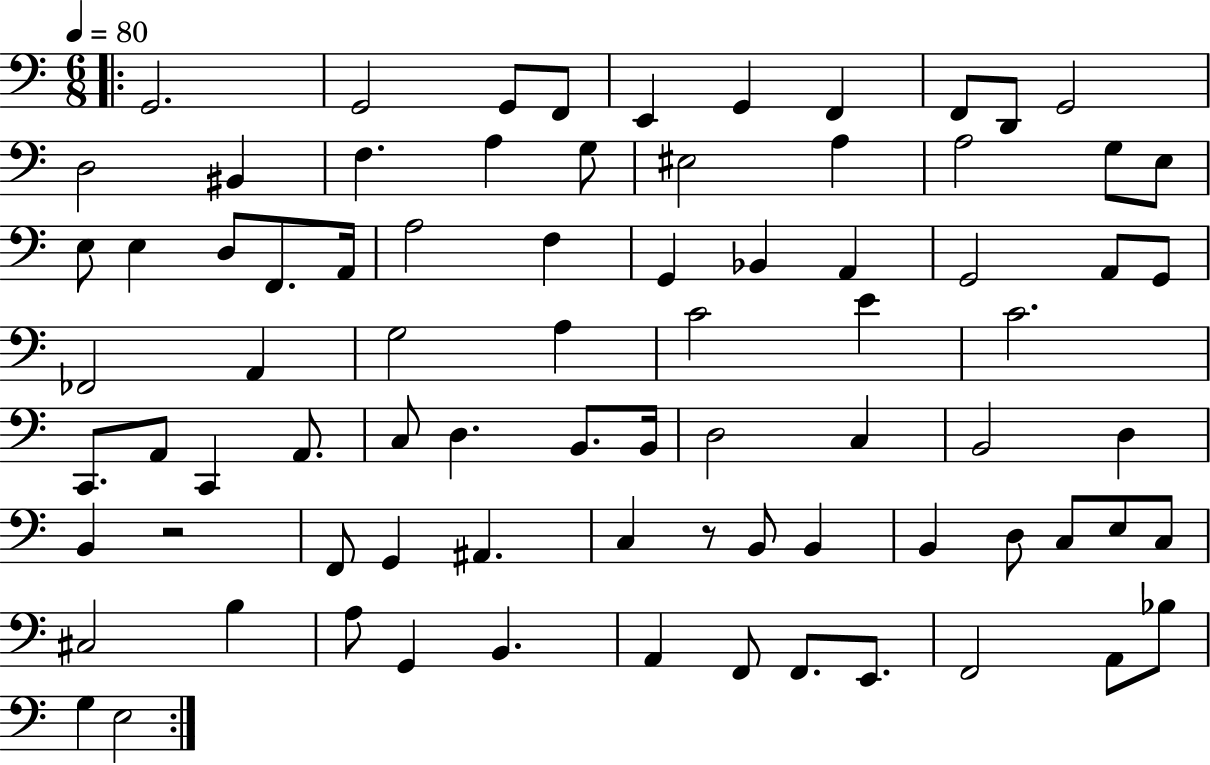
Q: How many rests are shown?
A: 2